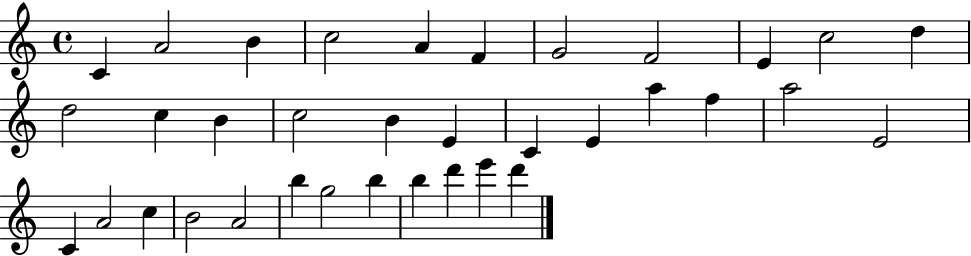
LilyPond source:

{
  \clef treble
  \time 4/4
  \defaultTimeSignature
  \key c \major
  c'4 a'2 b'4 | c''2 a'4 f'4 | g'2 f'2 | e'4 c''2 d''4 | \break d''2 c''4 b'4 | c''2 b'4 e'4 | c'4 e'4 a''4 f''4 | a''2 e'2 | \break c'4 a'2 c''4 | b'2 a'2 | b''4 g''2 b''4 | b''4 d'''4 e'''4 d'''4 | \break \bar "|."
}